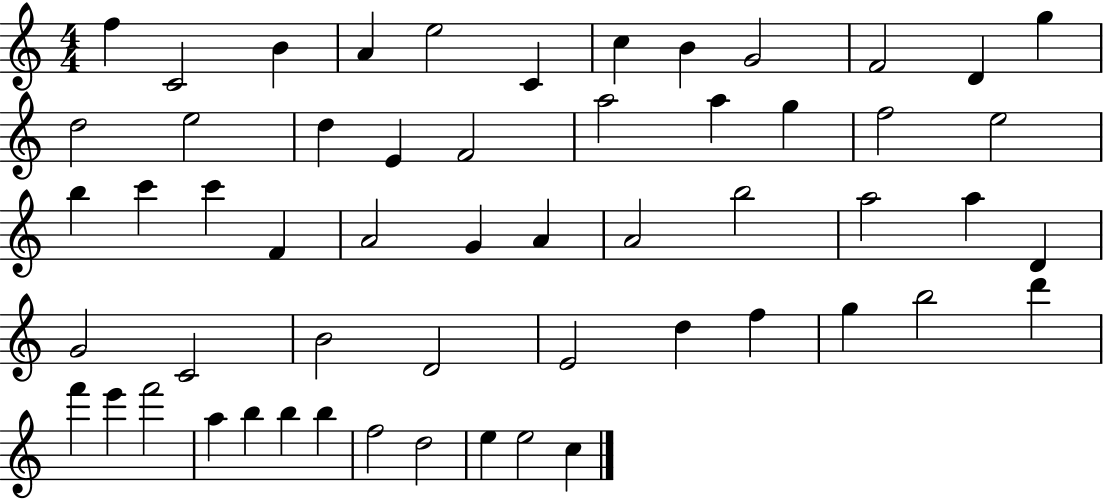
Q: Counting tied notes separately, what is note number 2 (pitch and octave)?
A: C4